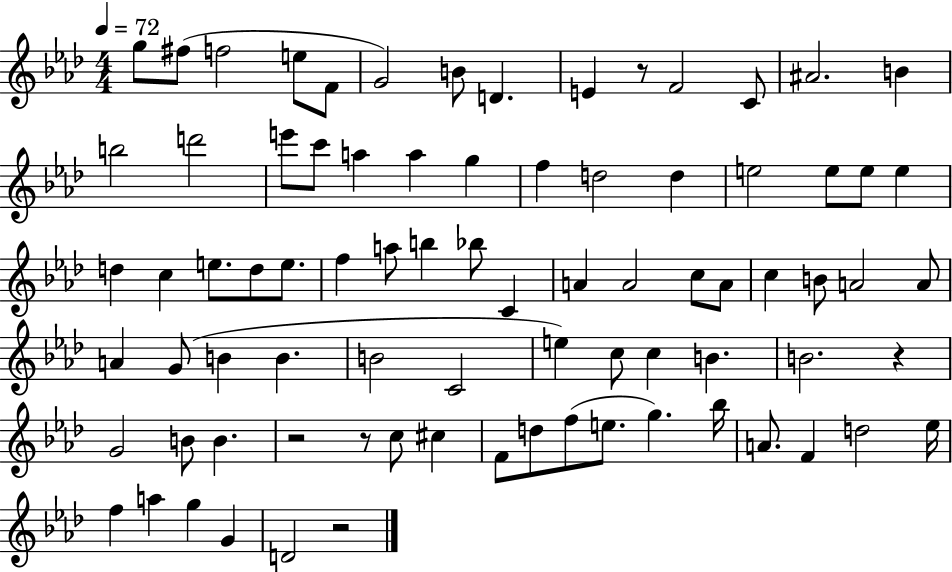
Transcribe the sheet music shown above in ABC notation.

X:1
T:
M:4/4
L:1/8
Q:1/4=72
K:Ab
g (^f =f4 =e =F | G4) =B =D3 | =E2 z F4 C | ^A6 =B2 |
=b4 =d'4 | =e' c' =a2 =a2 g2 | f2 =d4 =d2 | =e4 =e =e =e2 |
=d2 c2 =e3/2 =d =e3/2 | f2 =a =b2 _b C2 | =A2 =A4 c =A | c2 =B =A4 =A |
=A2 (G =B2 =B3 | =B4 C4 | =e2) c c2 =B3 | =B6 z2 |
G4 =B =B3 | z4 z c ^c2 | F =d (f =e3/2 g3) b/2 | =A3/2 F2 =d4 e/2 |
f2 =a2 g2 G2 | =D4 z4 |]